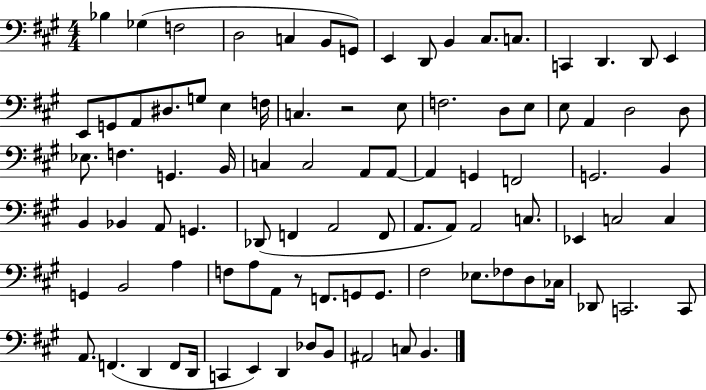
Bb3/q Gb3/q F3/h D3/h C3/q B2/e G2/e E2/q D2/e B2/q C#3/e. C3/e. C2/q D2/q. D2/e E2/q E2/e G2/e A2/e D#3/e. G3/e E3/q F3/s C3/q. R/h E3/e F3/h. D3/e E3/e E3/e A2/q D3/h D3/e Eb3/e. F3/q. G2/q. B2/s C3/q C3/h A2/e A2/e A2/q G2/q F2/h G2/h. B2/q B2/q Bb2/q A2/e G2/q. Db2/e F2/q A2/h F2/e A2/e. A2/e A2/h C3/e. Eb2/q C3/h C3/q G2/q B2/h A3/q F3/e A3/e A2/e R/e F2/e. G2/e G2/e. F#3/h Eb3/e. Fb3/e D3/e Cb3/s Db2/e C2/h. C2/e A2/e. F2/q. D2/q F2/e D2/s C2/q E2/q D2/q Db3/e B2/e A#2/h C3/e B2/q.